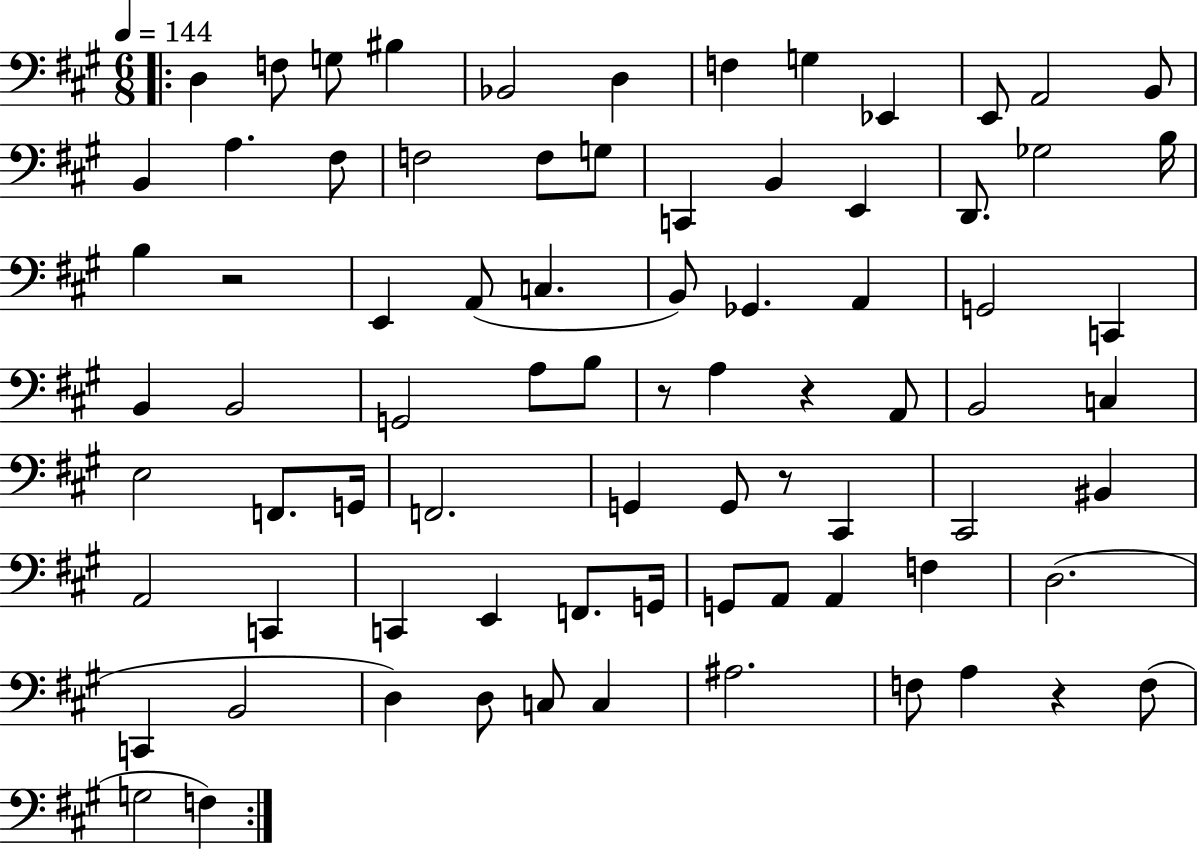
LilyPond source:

{
  \clef bass
  \numericTimeSignature
  \time 6/8
  \key a \major
  \tempo 4 = 144
  \repeat volta 2 { \bar ".|:" d4 f8 g8 bis4 | bes,2 d4 | f4 g4 ees,4 | e,8 a,2 b,8 | \break b,4 a4. fis8 | f2 f8 g8 | c,4 b,4 e,4 | d,8. ges2 b16 | \break b4 r2 | e,4 a,8( c4. | b,8) ges,4. a,4 | g,2 c,4 | \break b,4 b,2 | g,2 a8 b8 | r8 a4 r4 a,8 | b,2 c4 | \break e2 f,8. g,16 | f,2. | g,4 g,8 r8 cis,4 | cis,2 bis,4 | \break a,2 c,4 | c,4 e,4 f,8. g,16 | g,8 a,8 a,4 f4 | d2.( | \break c,4 b,2 | d4) d8 c8 c4 | ais2. | f8 a4 r4 f8( | \break g2 f4) | }
}